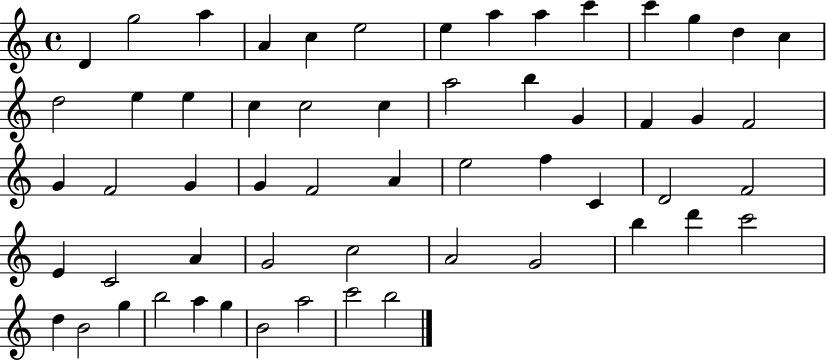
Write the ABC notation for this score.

X:1
T:
M:C
L:1/8
K:C
D2 g4 a2 | A2 c2 e4 | e2 a2 a2 c'2 | c'2 g2 d2 c2 |
d4 e2 e2 | c2 c4 c2 | a4 b2 G2 | F2 G2 F4 |
G2 F4 G2 | G2 F4 A2 | e4 f2 C2 | D4 F4 |
E2 C4 A2 | G4 c4 | A4 G4 | b2 d'2 c'4 |
d2 B4 g2 | b4 a2 g2 | B4 a4 | c'4 b4 |]